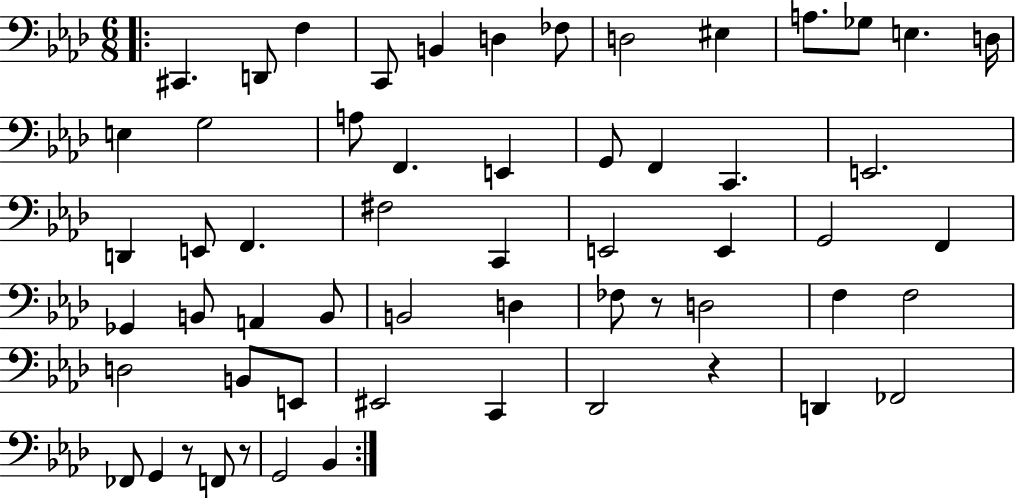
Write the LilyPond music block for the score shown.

{
  \clef bass
  \numericTimeSignature
  \time 6/8
  \key aes \major
  \repeat volta 2 { \bar ".|:" cis,4. d,8 f4 | c,8 b,4 d4 fes8 | d2 eis4 | a8. ges8 e4. d16 | \break e4 g2 | a8 f,4. e,4 | g,8 f,4 c,4. | e,2. | \break d,4 e,8 f,4. | fis2 c,4 | e,2 e,4 | g,2 f,4 | \break ges,4 b,8 a,4 b,8 | b,2 d4 | fes8 r8 d2 | f4 f2 | \break d2 b,8 e,8 | eis,2 c,4 | des,2 r4 | d,4 fes,2 | \break fes,8 g,4 r8 f,8 r8 | g,2 bes,4 | }
}